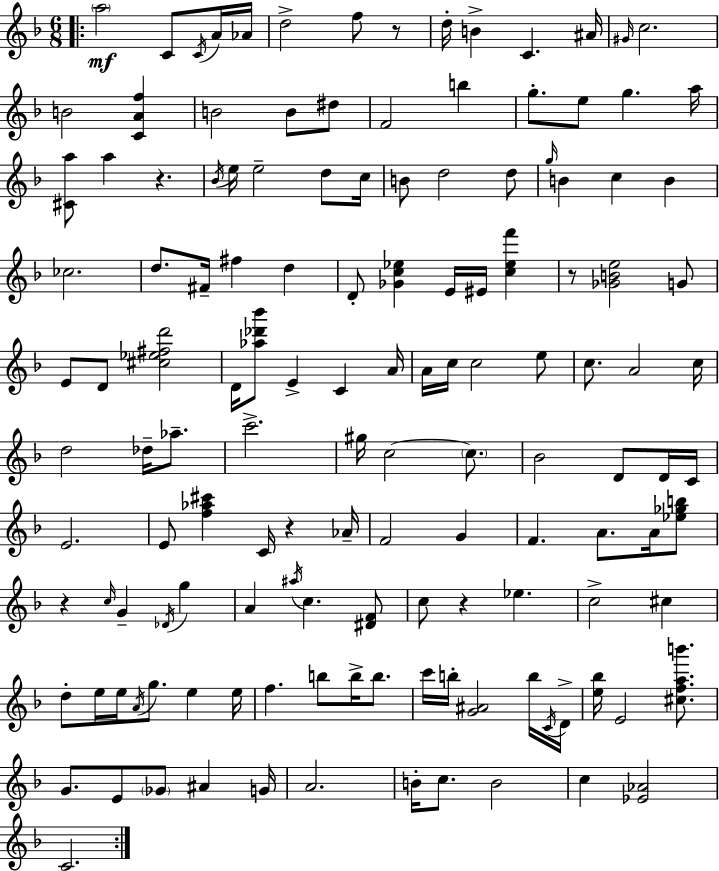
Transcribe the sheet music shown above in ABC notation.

X:1
T:
M:6/8
L:1/8
K:Dm
|: !mf!a4 C {/C/2} A/2 _A/2 | !accent!d4 f z | .d/2 !accent!=B2 C3 ^A/2 | {^G/2} c6 |
=B4 [CAf]2 | =B4 =B ^d | F4 =b2 | .g3/2 e g3 a/2 |
[^Ca] a2 z3 | {/B/2} e/2 !tenuto!e4 d c/2 | =B d4 d | {g/2} =B2 c2 =B2 |
_c6 | d3/2 !tenuto!^F/2 ^f2 d2 | .D [_Gc_e]2 =E/2 ^E/2 [c_ef']2 | z [_G=Be]4 =G |
E D [^c_e^fd']4 | D/2 [_a_d'b'] !accent!E2 C2 =A/2 | A/2 c/2 c4 e | c3/2 A4 c/2 |
d4 !tenuto!_d/2 !tenuto!_a3/2 | !accent!c'6 | ^g/2 c4- c3/2 | B4 D D/2 C/2 |
E6 | E [f_a^c']2 =C/2 z2 !tenuto!_A/2 | F4 G2 | F3 A3/2 A/2 [_e_g=b] |
z2 {c/2} !tenuto!G2 {/_D/2} g2 | A2 {/^a/2} c3 [^DF] | c z2 _e3 | !accent!c4 ^c2 |
.d e/2 e/2 {/A/2} g3/2 e2 e/2 | f3 =b !accent!=b/2 =b3/2 | c'/2 .=b/2 [G^A]4 =b/2 {/C/2} !accent!D/2 | [eb]/2 E4 [^cfa=b']3/2 |
G3/2 E _G ^A2 =G/2 | A6 | .=B/2 c3/2 =B4 | c2 [_E_A]4 |
C6 :|